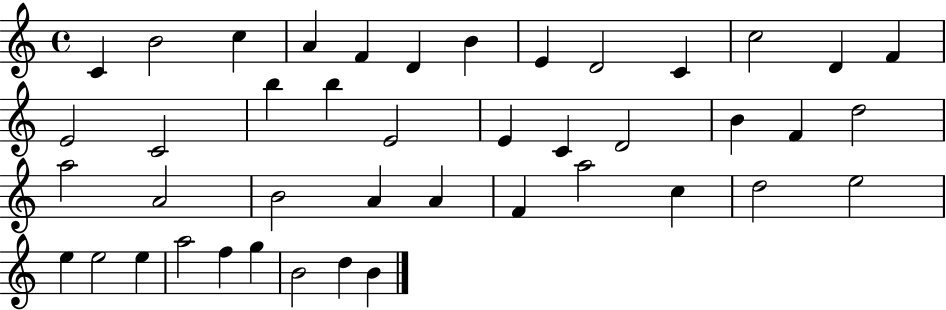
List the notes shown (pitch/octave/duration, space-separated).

C4/q B4/h C5/q A4/q F4/q D4/q B4/q E4/q D4/h C4/q C5/h D4/q F4/q E4/h C4/h B5/q B5/q E4/h E4/q C4/q D4/h B4/q F4/q D5/h A5/h A4/h B4/h A4/q A4/q F4/q A5/h C5/q D5/h E5/h E5/q E5/h E5/q A5/h F5/q G5/q B4/h D5/q B4/q